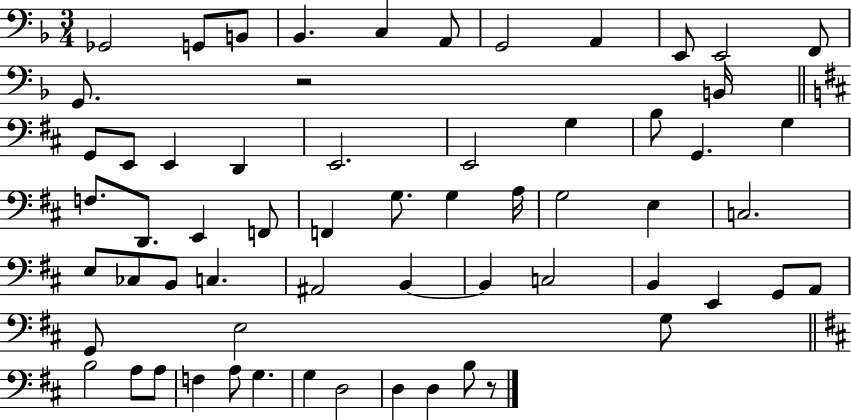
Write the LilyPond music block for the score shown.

{
  \clef bass
  \numericTimeSignature
  \time 3/4
  \key f \major
  ges,2 g,8 b,8 | bes,4. c4 a,8 | g,2 a,4 | e,8 e,2 f,8 | \break g,8. r2 b,16 | \bar "||" \break \key b \minor g,8 e,8 e,4 d,4 | e,2. | e,2 g4 | b8 g,4. g4 | \break f8. d,8. e,4 f,8 | f,4 g8. g4 a16 | g2 e4 | c2. | \break e8 ces8 b,8 c4. | ais,2 b,4~ | b,4 c2 | b,4 e,4 g,8 a,8 | \break g,8 e2 g8 | \bar "||" \break \key b \minor b2 a8 a8 | f4 a8 g4. | g4 d2 | d4 d4 b8 r8 | \break \bar "|."
}